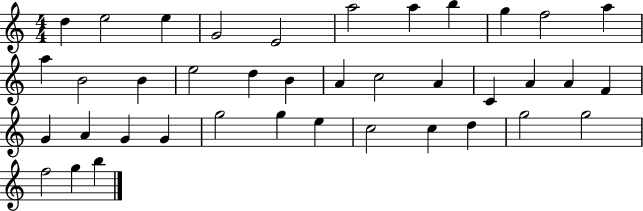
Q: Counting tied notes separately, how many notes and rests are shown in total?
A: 39